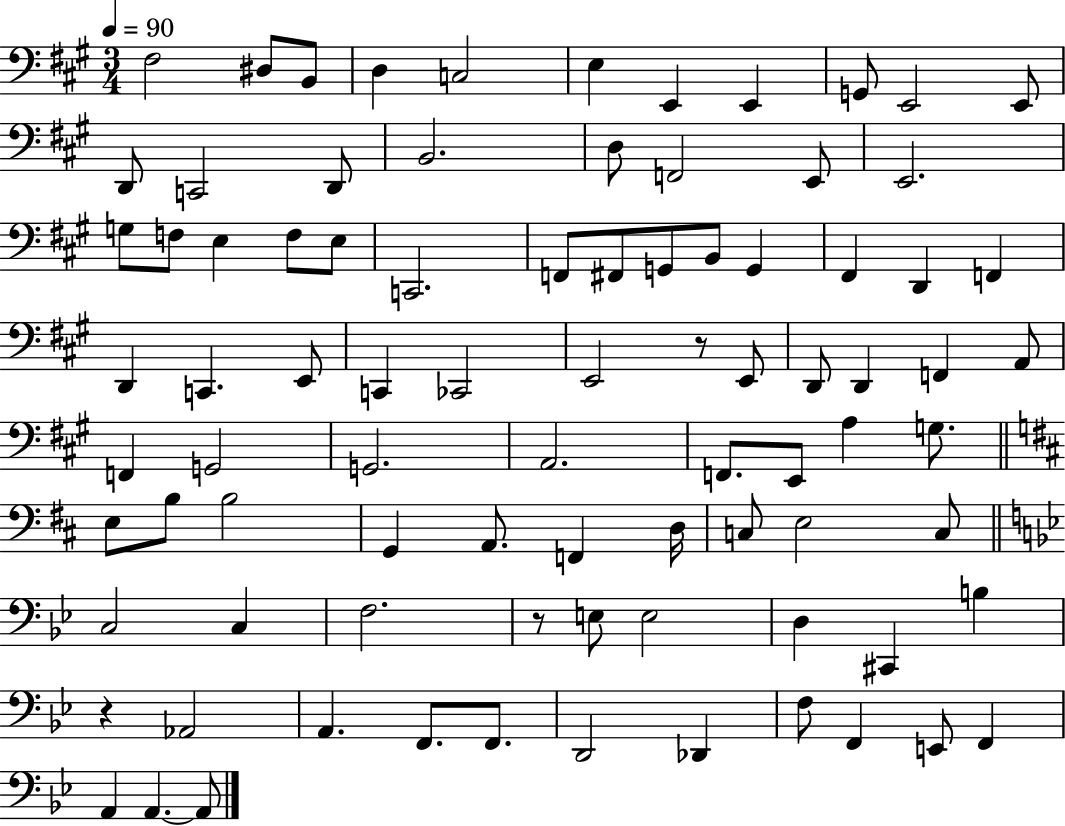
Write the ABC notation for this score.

X:1
T:
M:3/4
L:1/8
Q:1/4=90
K:A clef=bass
F,4 ^D, B,, | D,2 =C,4 | E,2 E,,2 E,,2 | =G,, E,,4 E,, |
D,, =C,,4 D,, | B,,6 | D, =F,,4 E,, | E,,6 |
=G, =F, E,2 =F, E, | =C,,6 | =F,, ^F,, =G,, B,, =G,,2 | F,,2 D,,2 =F,,2 |
D,,2 =C,,3 E,, | =C,,2 _C,,4 | E,,4 z E,, | D,, D,,2 =F,,2 A,, |
=F,,2 =G,,4 | =G,,6 | A,,6 | =F,,3/2 E,, A,2 =G,3/2 ||
K:D clef=bass
E, B, B,4 | G,,2 A,,3/2 =F,,2 D,/2 | =C, E,4 =C, ||
K:Bb clef=bass
C,4 C,2 | F,6 | z =E, =E,4 | D,2 ^C,,2 =B,2 |
z2 _A,,4 | A,,3 F,,3/2 F,,3/2 | D,,4 _D,,2 | F, F,,2 =E,, F,,2 |
A,,2 A,,3- A,, |]